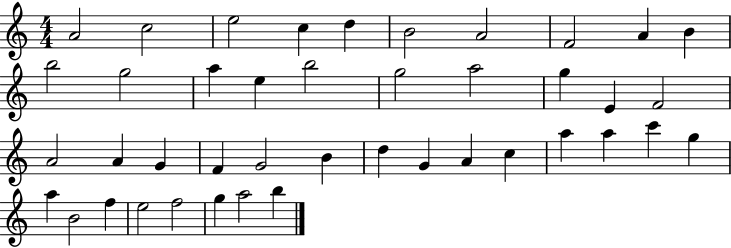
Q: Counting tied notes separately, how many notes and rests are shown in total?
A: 42